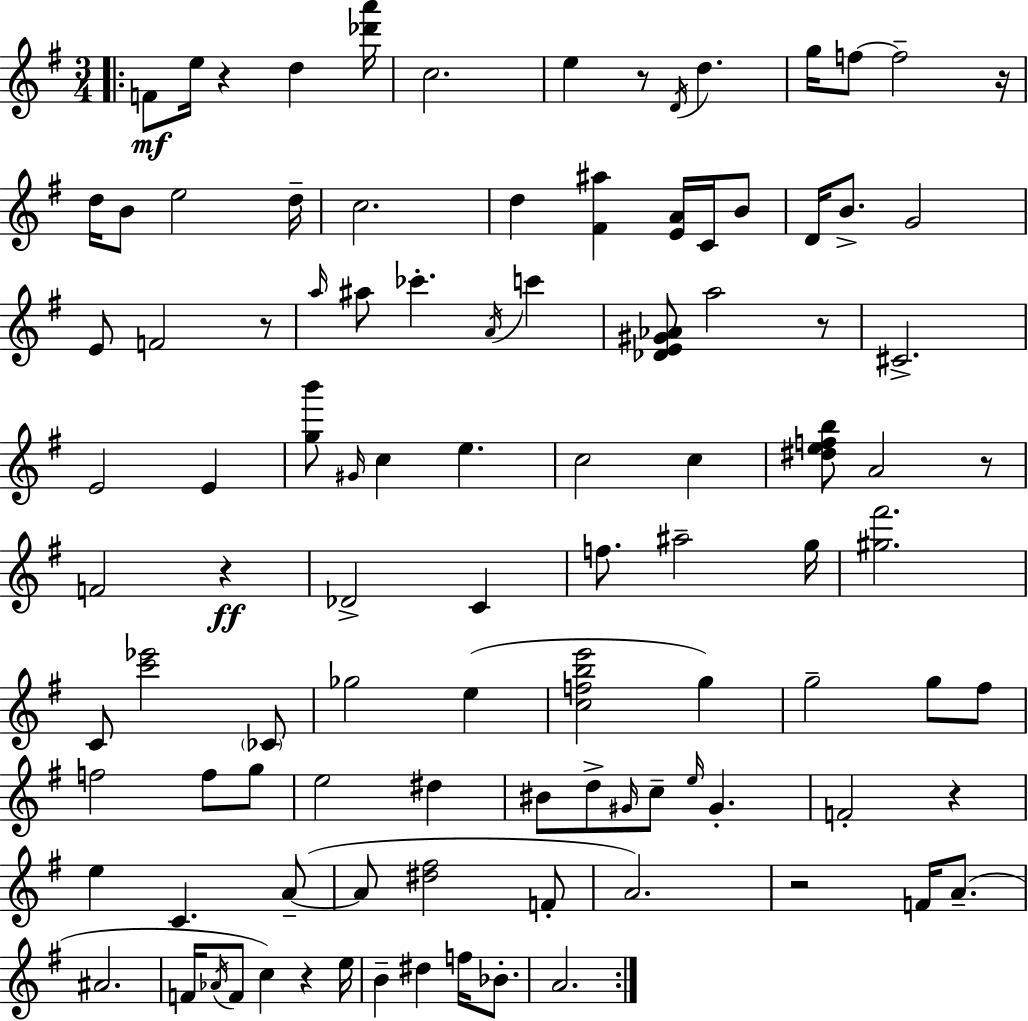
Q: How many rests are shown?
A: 10